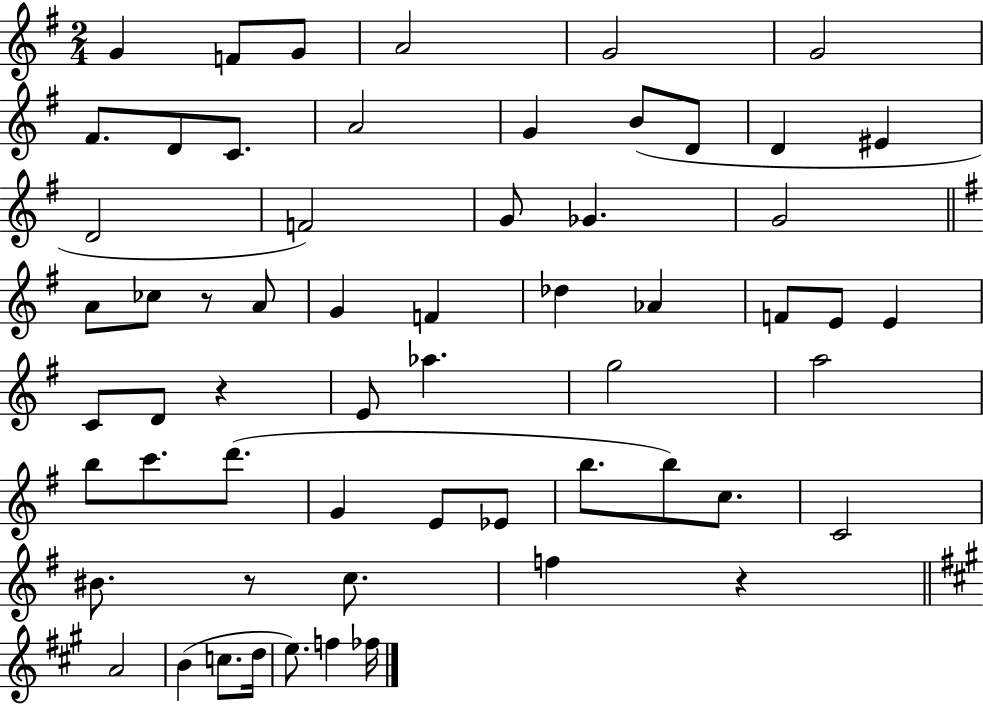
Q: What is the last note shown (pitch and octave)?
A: Fb5